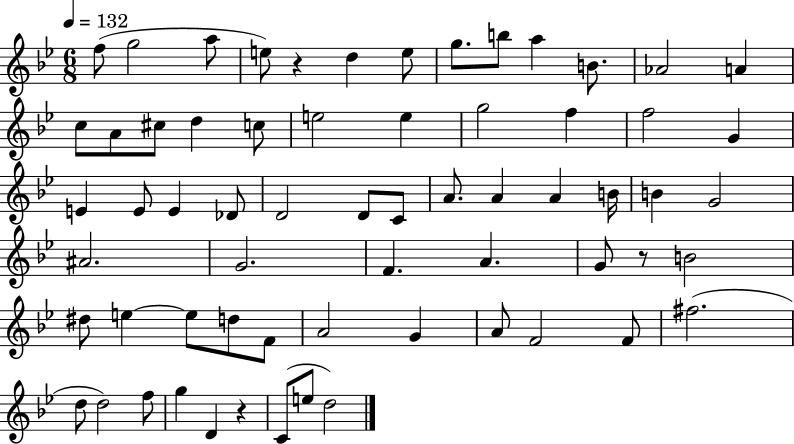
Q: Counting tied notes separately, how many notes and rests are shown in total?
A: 64